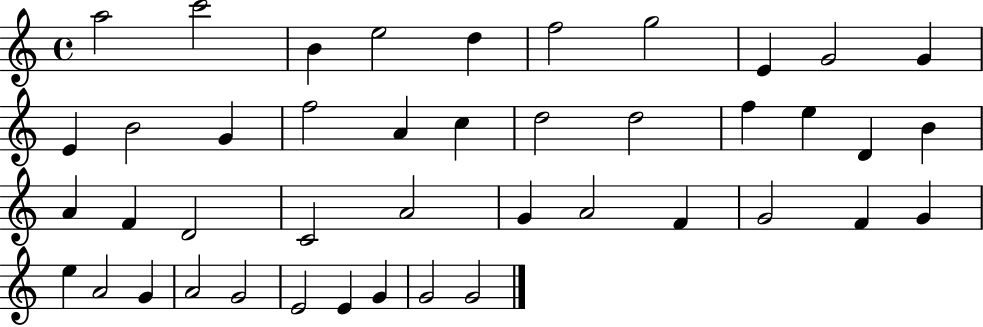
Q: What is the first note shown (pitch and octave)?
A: A5